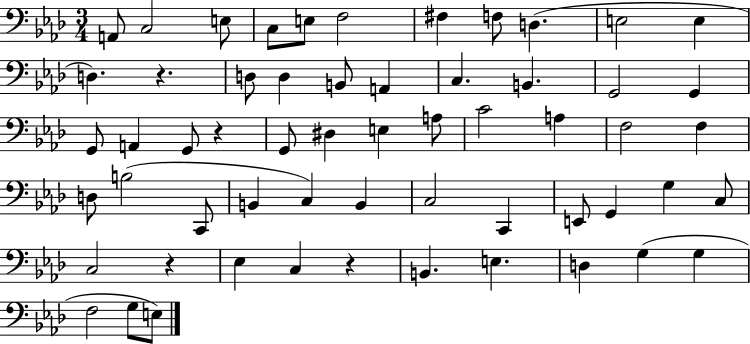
A2/e C3/h E3/e C3/e E3/e F3/h F#3/q F3/e D3/q. E3/h E3/q D3/q. R/q. D3/e D3/q B2/e A2/q C3/q. B2/q. G2/h G2/q G2/e A2/q G2/e R/q G2/e D#3/q E3/q A3/e C4/h A3/q F3/h F3/q D3/e B3/h C2/e B2/q C3/q B2/q C3/h C2/q E2/e G2/q G3/q C3/e C3/h R/q Eb3/q C3/q R/q B2/q. E3/q. D3/q G3/q G3/q F3/h G3/e E3/e